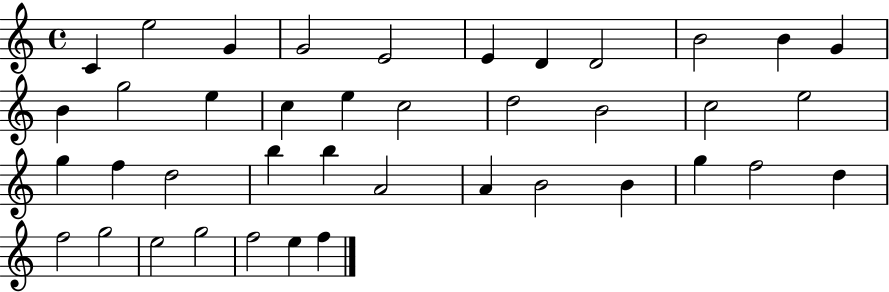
C4/q E5/h G4/q G4/h E4/h E4/q D4/q D4/h B4/h B4/q G4/q B4/q G5/h E5/q C5/q E5/q C5/h D5/h B4/h C5/h E5/h G5/q F5/q D5/h B5/q B5/q A4/h A4/q B4/h B4/q G5/q F5/h D5/q F5/h G5/h E5/h G5/h F5/h E5/q F5/q